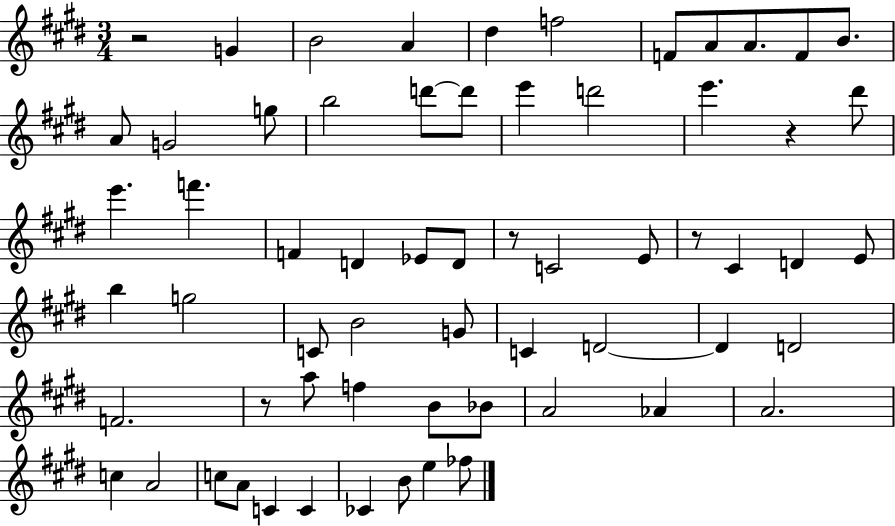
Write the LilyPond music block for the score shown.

{
  \clef treble
  \numericTimeSignature
  \time 3/4
  \key e \major
  r2 g'4 | b'2 a'4 | dis''4 f''2 | f'8 a'8 a'8. f'8 b'8. | \break a'8 g'2 g''8 | b''2 d'''8~ d'''8 | e'''4 d'''2 | e'''4. r4 dis'''8 | \break e'''4. f'''4. | f'4 d'4 ees'8 d'8 | r8 c'2 e'8 | r8 cis'4 d'4 e'8 | \break b''4 g''2 | c'8 b'2 g'8 | c'4 d'2~ | d'4 d'2 | \break f'2. | r8 a''8 f''4 b'8 bes'8 | a'2 aes'4 | a'2. | \break c''4 a'2 | c''8 a'8 c'4 c'4 | ces'4 b'8 e''4 fes''8 | \bar "|."
}